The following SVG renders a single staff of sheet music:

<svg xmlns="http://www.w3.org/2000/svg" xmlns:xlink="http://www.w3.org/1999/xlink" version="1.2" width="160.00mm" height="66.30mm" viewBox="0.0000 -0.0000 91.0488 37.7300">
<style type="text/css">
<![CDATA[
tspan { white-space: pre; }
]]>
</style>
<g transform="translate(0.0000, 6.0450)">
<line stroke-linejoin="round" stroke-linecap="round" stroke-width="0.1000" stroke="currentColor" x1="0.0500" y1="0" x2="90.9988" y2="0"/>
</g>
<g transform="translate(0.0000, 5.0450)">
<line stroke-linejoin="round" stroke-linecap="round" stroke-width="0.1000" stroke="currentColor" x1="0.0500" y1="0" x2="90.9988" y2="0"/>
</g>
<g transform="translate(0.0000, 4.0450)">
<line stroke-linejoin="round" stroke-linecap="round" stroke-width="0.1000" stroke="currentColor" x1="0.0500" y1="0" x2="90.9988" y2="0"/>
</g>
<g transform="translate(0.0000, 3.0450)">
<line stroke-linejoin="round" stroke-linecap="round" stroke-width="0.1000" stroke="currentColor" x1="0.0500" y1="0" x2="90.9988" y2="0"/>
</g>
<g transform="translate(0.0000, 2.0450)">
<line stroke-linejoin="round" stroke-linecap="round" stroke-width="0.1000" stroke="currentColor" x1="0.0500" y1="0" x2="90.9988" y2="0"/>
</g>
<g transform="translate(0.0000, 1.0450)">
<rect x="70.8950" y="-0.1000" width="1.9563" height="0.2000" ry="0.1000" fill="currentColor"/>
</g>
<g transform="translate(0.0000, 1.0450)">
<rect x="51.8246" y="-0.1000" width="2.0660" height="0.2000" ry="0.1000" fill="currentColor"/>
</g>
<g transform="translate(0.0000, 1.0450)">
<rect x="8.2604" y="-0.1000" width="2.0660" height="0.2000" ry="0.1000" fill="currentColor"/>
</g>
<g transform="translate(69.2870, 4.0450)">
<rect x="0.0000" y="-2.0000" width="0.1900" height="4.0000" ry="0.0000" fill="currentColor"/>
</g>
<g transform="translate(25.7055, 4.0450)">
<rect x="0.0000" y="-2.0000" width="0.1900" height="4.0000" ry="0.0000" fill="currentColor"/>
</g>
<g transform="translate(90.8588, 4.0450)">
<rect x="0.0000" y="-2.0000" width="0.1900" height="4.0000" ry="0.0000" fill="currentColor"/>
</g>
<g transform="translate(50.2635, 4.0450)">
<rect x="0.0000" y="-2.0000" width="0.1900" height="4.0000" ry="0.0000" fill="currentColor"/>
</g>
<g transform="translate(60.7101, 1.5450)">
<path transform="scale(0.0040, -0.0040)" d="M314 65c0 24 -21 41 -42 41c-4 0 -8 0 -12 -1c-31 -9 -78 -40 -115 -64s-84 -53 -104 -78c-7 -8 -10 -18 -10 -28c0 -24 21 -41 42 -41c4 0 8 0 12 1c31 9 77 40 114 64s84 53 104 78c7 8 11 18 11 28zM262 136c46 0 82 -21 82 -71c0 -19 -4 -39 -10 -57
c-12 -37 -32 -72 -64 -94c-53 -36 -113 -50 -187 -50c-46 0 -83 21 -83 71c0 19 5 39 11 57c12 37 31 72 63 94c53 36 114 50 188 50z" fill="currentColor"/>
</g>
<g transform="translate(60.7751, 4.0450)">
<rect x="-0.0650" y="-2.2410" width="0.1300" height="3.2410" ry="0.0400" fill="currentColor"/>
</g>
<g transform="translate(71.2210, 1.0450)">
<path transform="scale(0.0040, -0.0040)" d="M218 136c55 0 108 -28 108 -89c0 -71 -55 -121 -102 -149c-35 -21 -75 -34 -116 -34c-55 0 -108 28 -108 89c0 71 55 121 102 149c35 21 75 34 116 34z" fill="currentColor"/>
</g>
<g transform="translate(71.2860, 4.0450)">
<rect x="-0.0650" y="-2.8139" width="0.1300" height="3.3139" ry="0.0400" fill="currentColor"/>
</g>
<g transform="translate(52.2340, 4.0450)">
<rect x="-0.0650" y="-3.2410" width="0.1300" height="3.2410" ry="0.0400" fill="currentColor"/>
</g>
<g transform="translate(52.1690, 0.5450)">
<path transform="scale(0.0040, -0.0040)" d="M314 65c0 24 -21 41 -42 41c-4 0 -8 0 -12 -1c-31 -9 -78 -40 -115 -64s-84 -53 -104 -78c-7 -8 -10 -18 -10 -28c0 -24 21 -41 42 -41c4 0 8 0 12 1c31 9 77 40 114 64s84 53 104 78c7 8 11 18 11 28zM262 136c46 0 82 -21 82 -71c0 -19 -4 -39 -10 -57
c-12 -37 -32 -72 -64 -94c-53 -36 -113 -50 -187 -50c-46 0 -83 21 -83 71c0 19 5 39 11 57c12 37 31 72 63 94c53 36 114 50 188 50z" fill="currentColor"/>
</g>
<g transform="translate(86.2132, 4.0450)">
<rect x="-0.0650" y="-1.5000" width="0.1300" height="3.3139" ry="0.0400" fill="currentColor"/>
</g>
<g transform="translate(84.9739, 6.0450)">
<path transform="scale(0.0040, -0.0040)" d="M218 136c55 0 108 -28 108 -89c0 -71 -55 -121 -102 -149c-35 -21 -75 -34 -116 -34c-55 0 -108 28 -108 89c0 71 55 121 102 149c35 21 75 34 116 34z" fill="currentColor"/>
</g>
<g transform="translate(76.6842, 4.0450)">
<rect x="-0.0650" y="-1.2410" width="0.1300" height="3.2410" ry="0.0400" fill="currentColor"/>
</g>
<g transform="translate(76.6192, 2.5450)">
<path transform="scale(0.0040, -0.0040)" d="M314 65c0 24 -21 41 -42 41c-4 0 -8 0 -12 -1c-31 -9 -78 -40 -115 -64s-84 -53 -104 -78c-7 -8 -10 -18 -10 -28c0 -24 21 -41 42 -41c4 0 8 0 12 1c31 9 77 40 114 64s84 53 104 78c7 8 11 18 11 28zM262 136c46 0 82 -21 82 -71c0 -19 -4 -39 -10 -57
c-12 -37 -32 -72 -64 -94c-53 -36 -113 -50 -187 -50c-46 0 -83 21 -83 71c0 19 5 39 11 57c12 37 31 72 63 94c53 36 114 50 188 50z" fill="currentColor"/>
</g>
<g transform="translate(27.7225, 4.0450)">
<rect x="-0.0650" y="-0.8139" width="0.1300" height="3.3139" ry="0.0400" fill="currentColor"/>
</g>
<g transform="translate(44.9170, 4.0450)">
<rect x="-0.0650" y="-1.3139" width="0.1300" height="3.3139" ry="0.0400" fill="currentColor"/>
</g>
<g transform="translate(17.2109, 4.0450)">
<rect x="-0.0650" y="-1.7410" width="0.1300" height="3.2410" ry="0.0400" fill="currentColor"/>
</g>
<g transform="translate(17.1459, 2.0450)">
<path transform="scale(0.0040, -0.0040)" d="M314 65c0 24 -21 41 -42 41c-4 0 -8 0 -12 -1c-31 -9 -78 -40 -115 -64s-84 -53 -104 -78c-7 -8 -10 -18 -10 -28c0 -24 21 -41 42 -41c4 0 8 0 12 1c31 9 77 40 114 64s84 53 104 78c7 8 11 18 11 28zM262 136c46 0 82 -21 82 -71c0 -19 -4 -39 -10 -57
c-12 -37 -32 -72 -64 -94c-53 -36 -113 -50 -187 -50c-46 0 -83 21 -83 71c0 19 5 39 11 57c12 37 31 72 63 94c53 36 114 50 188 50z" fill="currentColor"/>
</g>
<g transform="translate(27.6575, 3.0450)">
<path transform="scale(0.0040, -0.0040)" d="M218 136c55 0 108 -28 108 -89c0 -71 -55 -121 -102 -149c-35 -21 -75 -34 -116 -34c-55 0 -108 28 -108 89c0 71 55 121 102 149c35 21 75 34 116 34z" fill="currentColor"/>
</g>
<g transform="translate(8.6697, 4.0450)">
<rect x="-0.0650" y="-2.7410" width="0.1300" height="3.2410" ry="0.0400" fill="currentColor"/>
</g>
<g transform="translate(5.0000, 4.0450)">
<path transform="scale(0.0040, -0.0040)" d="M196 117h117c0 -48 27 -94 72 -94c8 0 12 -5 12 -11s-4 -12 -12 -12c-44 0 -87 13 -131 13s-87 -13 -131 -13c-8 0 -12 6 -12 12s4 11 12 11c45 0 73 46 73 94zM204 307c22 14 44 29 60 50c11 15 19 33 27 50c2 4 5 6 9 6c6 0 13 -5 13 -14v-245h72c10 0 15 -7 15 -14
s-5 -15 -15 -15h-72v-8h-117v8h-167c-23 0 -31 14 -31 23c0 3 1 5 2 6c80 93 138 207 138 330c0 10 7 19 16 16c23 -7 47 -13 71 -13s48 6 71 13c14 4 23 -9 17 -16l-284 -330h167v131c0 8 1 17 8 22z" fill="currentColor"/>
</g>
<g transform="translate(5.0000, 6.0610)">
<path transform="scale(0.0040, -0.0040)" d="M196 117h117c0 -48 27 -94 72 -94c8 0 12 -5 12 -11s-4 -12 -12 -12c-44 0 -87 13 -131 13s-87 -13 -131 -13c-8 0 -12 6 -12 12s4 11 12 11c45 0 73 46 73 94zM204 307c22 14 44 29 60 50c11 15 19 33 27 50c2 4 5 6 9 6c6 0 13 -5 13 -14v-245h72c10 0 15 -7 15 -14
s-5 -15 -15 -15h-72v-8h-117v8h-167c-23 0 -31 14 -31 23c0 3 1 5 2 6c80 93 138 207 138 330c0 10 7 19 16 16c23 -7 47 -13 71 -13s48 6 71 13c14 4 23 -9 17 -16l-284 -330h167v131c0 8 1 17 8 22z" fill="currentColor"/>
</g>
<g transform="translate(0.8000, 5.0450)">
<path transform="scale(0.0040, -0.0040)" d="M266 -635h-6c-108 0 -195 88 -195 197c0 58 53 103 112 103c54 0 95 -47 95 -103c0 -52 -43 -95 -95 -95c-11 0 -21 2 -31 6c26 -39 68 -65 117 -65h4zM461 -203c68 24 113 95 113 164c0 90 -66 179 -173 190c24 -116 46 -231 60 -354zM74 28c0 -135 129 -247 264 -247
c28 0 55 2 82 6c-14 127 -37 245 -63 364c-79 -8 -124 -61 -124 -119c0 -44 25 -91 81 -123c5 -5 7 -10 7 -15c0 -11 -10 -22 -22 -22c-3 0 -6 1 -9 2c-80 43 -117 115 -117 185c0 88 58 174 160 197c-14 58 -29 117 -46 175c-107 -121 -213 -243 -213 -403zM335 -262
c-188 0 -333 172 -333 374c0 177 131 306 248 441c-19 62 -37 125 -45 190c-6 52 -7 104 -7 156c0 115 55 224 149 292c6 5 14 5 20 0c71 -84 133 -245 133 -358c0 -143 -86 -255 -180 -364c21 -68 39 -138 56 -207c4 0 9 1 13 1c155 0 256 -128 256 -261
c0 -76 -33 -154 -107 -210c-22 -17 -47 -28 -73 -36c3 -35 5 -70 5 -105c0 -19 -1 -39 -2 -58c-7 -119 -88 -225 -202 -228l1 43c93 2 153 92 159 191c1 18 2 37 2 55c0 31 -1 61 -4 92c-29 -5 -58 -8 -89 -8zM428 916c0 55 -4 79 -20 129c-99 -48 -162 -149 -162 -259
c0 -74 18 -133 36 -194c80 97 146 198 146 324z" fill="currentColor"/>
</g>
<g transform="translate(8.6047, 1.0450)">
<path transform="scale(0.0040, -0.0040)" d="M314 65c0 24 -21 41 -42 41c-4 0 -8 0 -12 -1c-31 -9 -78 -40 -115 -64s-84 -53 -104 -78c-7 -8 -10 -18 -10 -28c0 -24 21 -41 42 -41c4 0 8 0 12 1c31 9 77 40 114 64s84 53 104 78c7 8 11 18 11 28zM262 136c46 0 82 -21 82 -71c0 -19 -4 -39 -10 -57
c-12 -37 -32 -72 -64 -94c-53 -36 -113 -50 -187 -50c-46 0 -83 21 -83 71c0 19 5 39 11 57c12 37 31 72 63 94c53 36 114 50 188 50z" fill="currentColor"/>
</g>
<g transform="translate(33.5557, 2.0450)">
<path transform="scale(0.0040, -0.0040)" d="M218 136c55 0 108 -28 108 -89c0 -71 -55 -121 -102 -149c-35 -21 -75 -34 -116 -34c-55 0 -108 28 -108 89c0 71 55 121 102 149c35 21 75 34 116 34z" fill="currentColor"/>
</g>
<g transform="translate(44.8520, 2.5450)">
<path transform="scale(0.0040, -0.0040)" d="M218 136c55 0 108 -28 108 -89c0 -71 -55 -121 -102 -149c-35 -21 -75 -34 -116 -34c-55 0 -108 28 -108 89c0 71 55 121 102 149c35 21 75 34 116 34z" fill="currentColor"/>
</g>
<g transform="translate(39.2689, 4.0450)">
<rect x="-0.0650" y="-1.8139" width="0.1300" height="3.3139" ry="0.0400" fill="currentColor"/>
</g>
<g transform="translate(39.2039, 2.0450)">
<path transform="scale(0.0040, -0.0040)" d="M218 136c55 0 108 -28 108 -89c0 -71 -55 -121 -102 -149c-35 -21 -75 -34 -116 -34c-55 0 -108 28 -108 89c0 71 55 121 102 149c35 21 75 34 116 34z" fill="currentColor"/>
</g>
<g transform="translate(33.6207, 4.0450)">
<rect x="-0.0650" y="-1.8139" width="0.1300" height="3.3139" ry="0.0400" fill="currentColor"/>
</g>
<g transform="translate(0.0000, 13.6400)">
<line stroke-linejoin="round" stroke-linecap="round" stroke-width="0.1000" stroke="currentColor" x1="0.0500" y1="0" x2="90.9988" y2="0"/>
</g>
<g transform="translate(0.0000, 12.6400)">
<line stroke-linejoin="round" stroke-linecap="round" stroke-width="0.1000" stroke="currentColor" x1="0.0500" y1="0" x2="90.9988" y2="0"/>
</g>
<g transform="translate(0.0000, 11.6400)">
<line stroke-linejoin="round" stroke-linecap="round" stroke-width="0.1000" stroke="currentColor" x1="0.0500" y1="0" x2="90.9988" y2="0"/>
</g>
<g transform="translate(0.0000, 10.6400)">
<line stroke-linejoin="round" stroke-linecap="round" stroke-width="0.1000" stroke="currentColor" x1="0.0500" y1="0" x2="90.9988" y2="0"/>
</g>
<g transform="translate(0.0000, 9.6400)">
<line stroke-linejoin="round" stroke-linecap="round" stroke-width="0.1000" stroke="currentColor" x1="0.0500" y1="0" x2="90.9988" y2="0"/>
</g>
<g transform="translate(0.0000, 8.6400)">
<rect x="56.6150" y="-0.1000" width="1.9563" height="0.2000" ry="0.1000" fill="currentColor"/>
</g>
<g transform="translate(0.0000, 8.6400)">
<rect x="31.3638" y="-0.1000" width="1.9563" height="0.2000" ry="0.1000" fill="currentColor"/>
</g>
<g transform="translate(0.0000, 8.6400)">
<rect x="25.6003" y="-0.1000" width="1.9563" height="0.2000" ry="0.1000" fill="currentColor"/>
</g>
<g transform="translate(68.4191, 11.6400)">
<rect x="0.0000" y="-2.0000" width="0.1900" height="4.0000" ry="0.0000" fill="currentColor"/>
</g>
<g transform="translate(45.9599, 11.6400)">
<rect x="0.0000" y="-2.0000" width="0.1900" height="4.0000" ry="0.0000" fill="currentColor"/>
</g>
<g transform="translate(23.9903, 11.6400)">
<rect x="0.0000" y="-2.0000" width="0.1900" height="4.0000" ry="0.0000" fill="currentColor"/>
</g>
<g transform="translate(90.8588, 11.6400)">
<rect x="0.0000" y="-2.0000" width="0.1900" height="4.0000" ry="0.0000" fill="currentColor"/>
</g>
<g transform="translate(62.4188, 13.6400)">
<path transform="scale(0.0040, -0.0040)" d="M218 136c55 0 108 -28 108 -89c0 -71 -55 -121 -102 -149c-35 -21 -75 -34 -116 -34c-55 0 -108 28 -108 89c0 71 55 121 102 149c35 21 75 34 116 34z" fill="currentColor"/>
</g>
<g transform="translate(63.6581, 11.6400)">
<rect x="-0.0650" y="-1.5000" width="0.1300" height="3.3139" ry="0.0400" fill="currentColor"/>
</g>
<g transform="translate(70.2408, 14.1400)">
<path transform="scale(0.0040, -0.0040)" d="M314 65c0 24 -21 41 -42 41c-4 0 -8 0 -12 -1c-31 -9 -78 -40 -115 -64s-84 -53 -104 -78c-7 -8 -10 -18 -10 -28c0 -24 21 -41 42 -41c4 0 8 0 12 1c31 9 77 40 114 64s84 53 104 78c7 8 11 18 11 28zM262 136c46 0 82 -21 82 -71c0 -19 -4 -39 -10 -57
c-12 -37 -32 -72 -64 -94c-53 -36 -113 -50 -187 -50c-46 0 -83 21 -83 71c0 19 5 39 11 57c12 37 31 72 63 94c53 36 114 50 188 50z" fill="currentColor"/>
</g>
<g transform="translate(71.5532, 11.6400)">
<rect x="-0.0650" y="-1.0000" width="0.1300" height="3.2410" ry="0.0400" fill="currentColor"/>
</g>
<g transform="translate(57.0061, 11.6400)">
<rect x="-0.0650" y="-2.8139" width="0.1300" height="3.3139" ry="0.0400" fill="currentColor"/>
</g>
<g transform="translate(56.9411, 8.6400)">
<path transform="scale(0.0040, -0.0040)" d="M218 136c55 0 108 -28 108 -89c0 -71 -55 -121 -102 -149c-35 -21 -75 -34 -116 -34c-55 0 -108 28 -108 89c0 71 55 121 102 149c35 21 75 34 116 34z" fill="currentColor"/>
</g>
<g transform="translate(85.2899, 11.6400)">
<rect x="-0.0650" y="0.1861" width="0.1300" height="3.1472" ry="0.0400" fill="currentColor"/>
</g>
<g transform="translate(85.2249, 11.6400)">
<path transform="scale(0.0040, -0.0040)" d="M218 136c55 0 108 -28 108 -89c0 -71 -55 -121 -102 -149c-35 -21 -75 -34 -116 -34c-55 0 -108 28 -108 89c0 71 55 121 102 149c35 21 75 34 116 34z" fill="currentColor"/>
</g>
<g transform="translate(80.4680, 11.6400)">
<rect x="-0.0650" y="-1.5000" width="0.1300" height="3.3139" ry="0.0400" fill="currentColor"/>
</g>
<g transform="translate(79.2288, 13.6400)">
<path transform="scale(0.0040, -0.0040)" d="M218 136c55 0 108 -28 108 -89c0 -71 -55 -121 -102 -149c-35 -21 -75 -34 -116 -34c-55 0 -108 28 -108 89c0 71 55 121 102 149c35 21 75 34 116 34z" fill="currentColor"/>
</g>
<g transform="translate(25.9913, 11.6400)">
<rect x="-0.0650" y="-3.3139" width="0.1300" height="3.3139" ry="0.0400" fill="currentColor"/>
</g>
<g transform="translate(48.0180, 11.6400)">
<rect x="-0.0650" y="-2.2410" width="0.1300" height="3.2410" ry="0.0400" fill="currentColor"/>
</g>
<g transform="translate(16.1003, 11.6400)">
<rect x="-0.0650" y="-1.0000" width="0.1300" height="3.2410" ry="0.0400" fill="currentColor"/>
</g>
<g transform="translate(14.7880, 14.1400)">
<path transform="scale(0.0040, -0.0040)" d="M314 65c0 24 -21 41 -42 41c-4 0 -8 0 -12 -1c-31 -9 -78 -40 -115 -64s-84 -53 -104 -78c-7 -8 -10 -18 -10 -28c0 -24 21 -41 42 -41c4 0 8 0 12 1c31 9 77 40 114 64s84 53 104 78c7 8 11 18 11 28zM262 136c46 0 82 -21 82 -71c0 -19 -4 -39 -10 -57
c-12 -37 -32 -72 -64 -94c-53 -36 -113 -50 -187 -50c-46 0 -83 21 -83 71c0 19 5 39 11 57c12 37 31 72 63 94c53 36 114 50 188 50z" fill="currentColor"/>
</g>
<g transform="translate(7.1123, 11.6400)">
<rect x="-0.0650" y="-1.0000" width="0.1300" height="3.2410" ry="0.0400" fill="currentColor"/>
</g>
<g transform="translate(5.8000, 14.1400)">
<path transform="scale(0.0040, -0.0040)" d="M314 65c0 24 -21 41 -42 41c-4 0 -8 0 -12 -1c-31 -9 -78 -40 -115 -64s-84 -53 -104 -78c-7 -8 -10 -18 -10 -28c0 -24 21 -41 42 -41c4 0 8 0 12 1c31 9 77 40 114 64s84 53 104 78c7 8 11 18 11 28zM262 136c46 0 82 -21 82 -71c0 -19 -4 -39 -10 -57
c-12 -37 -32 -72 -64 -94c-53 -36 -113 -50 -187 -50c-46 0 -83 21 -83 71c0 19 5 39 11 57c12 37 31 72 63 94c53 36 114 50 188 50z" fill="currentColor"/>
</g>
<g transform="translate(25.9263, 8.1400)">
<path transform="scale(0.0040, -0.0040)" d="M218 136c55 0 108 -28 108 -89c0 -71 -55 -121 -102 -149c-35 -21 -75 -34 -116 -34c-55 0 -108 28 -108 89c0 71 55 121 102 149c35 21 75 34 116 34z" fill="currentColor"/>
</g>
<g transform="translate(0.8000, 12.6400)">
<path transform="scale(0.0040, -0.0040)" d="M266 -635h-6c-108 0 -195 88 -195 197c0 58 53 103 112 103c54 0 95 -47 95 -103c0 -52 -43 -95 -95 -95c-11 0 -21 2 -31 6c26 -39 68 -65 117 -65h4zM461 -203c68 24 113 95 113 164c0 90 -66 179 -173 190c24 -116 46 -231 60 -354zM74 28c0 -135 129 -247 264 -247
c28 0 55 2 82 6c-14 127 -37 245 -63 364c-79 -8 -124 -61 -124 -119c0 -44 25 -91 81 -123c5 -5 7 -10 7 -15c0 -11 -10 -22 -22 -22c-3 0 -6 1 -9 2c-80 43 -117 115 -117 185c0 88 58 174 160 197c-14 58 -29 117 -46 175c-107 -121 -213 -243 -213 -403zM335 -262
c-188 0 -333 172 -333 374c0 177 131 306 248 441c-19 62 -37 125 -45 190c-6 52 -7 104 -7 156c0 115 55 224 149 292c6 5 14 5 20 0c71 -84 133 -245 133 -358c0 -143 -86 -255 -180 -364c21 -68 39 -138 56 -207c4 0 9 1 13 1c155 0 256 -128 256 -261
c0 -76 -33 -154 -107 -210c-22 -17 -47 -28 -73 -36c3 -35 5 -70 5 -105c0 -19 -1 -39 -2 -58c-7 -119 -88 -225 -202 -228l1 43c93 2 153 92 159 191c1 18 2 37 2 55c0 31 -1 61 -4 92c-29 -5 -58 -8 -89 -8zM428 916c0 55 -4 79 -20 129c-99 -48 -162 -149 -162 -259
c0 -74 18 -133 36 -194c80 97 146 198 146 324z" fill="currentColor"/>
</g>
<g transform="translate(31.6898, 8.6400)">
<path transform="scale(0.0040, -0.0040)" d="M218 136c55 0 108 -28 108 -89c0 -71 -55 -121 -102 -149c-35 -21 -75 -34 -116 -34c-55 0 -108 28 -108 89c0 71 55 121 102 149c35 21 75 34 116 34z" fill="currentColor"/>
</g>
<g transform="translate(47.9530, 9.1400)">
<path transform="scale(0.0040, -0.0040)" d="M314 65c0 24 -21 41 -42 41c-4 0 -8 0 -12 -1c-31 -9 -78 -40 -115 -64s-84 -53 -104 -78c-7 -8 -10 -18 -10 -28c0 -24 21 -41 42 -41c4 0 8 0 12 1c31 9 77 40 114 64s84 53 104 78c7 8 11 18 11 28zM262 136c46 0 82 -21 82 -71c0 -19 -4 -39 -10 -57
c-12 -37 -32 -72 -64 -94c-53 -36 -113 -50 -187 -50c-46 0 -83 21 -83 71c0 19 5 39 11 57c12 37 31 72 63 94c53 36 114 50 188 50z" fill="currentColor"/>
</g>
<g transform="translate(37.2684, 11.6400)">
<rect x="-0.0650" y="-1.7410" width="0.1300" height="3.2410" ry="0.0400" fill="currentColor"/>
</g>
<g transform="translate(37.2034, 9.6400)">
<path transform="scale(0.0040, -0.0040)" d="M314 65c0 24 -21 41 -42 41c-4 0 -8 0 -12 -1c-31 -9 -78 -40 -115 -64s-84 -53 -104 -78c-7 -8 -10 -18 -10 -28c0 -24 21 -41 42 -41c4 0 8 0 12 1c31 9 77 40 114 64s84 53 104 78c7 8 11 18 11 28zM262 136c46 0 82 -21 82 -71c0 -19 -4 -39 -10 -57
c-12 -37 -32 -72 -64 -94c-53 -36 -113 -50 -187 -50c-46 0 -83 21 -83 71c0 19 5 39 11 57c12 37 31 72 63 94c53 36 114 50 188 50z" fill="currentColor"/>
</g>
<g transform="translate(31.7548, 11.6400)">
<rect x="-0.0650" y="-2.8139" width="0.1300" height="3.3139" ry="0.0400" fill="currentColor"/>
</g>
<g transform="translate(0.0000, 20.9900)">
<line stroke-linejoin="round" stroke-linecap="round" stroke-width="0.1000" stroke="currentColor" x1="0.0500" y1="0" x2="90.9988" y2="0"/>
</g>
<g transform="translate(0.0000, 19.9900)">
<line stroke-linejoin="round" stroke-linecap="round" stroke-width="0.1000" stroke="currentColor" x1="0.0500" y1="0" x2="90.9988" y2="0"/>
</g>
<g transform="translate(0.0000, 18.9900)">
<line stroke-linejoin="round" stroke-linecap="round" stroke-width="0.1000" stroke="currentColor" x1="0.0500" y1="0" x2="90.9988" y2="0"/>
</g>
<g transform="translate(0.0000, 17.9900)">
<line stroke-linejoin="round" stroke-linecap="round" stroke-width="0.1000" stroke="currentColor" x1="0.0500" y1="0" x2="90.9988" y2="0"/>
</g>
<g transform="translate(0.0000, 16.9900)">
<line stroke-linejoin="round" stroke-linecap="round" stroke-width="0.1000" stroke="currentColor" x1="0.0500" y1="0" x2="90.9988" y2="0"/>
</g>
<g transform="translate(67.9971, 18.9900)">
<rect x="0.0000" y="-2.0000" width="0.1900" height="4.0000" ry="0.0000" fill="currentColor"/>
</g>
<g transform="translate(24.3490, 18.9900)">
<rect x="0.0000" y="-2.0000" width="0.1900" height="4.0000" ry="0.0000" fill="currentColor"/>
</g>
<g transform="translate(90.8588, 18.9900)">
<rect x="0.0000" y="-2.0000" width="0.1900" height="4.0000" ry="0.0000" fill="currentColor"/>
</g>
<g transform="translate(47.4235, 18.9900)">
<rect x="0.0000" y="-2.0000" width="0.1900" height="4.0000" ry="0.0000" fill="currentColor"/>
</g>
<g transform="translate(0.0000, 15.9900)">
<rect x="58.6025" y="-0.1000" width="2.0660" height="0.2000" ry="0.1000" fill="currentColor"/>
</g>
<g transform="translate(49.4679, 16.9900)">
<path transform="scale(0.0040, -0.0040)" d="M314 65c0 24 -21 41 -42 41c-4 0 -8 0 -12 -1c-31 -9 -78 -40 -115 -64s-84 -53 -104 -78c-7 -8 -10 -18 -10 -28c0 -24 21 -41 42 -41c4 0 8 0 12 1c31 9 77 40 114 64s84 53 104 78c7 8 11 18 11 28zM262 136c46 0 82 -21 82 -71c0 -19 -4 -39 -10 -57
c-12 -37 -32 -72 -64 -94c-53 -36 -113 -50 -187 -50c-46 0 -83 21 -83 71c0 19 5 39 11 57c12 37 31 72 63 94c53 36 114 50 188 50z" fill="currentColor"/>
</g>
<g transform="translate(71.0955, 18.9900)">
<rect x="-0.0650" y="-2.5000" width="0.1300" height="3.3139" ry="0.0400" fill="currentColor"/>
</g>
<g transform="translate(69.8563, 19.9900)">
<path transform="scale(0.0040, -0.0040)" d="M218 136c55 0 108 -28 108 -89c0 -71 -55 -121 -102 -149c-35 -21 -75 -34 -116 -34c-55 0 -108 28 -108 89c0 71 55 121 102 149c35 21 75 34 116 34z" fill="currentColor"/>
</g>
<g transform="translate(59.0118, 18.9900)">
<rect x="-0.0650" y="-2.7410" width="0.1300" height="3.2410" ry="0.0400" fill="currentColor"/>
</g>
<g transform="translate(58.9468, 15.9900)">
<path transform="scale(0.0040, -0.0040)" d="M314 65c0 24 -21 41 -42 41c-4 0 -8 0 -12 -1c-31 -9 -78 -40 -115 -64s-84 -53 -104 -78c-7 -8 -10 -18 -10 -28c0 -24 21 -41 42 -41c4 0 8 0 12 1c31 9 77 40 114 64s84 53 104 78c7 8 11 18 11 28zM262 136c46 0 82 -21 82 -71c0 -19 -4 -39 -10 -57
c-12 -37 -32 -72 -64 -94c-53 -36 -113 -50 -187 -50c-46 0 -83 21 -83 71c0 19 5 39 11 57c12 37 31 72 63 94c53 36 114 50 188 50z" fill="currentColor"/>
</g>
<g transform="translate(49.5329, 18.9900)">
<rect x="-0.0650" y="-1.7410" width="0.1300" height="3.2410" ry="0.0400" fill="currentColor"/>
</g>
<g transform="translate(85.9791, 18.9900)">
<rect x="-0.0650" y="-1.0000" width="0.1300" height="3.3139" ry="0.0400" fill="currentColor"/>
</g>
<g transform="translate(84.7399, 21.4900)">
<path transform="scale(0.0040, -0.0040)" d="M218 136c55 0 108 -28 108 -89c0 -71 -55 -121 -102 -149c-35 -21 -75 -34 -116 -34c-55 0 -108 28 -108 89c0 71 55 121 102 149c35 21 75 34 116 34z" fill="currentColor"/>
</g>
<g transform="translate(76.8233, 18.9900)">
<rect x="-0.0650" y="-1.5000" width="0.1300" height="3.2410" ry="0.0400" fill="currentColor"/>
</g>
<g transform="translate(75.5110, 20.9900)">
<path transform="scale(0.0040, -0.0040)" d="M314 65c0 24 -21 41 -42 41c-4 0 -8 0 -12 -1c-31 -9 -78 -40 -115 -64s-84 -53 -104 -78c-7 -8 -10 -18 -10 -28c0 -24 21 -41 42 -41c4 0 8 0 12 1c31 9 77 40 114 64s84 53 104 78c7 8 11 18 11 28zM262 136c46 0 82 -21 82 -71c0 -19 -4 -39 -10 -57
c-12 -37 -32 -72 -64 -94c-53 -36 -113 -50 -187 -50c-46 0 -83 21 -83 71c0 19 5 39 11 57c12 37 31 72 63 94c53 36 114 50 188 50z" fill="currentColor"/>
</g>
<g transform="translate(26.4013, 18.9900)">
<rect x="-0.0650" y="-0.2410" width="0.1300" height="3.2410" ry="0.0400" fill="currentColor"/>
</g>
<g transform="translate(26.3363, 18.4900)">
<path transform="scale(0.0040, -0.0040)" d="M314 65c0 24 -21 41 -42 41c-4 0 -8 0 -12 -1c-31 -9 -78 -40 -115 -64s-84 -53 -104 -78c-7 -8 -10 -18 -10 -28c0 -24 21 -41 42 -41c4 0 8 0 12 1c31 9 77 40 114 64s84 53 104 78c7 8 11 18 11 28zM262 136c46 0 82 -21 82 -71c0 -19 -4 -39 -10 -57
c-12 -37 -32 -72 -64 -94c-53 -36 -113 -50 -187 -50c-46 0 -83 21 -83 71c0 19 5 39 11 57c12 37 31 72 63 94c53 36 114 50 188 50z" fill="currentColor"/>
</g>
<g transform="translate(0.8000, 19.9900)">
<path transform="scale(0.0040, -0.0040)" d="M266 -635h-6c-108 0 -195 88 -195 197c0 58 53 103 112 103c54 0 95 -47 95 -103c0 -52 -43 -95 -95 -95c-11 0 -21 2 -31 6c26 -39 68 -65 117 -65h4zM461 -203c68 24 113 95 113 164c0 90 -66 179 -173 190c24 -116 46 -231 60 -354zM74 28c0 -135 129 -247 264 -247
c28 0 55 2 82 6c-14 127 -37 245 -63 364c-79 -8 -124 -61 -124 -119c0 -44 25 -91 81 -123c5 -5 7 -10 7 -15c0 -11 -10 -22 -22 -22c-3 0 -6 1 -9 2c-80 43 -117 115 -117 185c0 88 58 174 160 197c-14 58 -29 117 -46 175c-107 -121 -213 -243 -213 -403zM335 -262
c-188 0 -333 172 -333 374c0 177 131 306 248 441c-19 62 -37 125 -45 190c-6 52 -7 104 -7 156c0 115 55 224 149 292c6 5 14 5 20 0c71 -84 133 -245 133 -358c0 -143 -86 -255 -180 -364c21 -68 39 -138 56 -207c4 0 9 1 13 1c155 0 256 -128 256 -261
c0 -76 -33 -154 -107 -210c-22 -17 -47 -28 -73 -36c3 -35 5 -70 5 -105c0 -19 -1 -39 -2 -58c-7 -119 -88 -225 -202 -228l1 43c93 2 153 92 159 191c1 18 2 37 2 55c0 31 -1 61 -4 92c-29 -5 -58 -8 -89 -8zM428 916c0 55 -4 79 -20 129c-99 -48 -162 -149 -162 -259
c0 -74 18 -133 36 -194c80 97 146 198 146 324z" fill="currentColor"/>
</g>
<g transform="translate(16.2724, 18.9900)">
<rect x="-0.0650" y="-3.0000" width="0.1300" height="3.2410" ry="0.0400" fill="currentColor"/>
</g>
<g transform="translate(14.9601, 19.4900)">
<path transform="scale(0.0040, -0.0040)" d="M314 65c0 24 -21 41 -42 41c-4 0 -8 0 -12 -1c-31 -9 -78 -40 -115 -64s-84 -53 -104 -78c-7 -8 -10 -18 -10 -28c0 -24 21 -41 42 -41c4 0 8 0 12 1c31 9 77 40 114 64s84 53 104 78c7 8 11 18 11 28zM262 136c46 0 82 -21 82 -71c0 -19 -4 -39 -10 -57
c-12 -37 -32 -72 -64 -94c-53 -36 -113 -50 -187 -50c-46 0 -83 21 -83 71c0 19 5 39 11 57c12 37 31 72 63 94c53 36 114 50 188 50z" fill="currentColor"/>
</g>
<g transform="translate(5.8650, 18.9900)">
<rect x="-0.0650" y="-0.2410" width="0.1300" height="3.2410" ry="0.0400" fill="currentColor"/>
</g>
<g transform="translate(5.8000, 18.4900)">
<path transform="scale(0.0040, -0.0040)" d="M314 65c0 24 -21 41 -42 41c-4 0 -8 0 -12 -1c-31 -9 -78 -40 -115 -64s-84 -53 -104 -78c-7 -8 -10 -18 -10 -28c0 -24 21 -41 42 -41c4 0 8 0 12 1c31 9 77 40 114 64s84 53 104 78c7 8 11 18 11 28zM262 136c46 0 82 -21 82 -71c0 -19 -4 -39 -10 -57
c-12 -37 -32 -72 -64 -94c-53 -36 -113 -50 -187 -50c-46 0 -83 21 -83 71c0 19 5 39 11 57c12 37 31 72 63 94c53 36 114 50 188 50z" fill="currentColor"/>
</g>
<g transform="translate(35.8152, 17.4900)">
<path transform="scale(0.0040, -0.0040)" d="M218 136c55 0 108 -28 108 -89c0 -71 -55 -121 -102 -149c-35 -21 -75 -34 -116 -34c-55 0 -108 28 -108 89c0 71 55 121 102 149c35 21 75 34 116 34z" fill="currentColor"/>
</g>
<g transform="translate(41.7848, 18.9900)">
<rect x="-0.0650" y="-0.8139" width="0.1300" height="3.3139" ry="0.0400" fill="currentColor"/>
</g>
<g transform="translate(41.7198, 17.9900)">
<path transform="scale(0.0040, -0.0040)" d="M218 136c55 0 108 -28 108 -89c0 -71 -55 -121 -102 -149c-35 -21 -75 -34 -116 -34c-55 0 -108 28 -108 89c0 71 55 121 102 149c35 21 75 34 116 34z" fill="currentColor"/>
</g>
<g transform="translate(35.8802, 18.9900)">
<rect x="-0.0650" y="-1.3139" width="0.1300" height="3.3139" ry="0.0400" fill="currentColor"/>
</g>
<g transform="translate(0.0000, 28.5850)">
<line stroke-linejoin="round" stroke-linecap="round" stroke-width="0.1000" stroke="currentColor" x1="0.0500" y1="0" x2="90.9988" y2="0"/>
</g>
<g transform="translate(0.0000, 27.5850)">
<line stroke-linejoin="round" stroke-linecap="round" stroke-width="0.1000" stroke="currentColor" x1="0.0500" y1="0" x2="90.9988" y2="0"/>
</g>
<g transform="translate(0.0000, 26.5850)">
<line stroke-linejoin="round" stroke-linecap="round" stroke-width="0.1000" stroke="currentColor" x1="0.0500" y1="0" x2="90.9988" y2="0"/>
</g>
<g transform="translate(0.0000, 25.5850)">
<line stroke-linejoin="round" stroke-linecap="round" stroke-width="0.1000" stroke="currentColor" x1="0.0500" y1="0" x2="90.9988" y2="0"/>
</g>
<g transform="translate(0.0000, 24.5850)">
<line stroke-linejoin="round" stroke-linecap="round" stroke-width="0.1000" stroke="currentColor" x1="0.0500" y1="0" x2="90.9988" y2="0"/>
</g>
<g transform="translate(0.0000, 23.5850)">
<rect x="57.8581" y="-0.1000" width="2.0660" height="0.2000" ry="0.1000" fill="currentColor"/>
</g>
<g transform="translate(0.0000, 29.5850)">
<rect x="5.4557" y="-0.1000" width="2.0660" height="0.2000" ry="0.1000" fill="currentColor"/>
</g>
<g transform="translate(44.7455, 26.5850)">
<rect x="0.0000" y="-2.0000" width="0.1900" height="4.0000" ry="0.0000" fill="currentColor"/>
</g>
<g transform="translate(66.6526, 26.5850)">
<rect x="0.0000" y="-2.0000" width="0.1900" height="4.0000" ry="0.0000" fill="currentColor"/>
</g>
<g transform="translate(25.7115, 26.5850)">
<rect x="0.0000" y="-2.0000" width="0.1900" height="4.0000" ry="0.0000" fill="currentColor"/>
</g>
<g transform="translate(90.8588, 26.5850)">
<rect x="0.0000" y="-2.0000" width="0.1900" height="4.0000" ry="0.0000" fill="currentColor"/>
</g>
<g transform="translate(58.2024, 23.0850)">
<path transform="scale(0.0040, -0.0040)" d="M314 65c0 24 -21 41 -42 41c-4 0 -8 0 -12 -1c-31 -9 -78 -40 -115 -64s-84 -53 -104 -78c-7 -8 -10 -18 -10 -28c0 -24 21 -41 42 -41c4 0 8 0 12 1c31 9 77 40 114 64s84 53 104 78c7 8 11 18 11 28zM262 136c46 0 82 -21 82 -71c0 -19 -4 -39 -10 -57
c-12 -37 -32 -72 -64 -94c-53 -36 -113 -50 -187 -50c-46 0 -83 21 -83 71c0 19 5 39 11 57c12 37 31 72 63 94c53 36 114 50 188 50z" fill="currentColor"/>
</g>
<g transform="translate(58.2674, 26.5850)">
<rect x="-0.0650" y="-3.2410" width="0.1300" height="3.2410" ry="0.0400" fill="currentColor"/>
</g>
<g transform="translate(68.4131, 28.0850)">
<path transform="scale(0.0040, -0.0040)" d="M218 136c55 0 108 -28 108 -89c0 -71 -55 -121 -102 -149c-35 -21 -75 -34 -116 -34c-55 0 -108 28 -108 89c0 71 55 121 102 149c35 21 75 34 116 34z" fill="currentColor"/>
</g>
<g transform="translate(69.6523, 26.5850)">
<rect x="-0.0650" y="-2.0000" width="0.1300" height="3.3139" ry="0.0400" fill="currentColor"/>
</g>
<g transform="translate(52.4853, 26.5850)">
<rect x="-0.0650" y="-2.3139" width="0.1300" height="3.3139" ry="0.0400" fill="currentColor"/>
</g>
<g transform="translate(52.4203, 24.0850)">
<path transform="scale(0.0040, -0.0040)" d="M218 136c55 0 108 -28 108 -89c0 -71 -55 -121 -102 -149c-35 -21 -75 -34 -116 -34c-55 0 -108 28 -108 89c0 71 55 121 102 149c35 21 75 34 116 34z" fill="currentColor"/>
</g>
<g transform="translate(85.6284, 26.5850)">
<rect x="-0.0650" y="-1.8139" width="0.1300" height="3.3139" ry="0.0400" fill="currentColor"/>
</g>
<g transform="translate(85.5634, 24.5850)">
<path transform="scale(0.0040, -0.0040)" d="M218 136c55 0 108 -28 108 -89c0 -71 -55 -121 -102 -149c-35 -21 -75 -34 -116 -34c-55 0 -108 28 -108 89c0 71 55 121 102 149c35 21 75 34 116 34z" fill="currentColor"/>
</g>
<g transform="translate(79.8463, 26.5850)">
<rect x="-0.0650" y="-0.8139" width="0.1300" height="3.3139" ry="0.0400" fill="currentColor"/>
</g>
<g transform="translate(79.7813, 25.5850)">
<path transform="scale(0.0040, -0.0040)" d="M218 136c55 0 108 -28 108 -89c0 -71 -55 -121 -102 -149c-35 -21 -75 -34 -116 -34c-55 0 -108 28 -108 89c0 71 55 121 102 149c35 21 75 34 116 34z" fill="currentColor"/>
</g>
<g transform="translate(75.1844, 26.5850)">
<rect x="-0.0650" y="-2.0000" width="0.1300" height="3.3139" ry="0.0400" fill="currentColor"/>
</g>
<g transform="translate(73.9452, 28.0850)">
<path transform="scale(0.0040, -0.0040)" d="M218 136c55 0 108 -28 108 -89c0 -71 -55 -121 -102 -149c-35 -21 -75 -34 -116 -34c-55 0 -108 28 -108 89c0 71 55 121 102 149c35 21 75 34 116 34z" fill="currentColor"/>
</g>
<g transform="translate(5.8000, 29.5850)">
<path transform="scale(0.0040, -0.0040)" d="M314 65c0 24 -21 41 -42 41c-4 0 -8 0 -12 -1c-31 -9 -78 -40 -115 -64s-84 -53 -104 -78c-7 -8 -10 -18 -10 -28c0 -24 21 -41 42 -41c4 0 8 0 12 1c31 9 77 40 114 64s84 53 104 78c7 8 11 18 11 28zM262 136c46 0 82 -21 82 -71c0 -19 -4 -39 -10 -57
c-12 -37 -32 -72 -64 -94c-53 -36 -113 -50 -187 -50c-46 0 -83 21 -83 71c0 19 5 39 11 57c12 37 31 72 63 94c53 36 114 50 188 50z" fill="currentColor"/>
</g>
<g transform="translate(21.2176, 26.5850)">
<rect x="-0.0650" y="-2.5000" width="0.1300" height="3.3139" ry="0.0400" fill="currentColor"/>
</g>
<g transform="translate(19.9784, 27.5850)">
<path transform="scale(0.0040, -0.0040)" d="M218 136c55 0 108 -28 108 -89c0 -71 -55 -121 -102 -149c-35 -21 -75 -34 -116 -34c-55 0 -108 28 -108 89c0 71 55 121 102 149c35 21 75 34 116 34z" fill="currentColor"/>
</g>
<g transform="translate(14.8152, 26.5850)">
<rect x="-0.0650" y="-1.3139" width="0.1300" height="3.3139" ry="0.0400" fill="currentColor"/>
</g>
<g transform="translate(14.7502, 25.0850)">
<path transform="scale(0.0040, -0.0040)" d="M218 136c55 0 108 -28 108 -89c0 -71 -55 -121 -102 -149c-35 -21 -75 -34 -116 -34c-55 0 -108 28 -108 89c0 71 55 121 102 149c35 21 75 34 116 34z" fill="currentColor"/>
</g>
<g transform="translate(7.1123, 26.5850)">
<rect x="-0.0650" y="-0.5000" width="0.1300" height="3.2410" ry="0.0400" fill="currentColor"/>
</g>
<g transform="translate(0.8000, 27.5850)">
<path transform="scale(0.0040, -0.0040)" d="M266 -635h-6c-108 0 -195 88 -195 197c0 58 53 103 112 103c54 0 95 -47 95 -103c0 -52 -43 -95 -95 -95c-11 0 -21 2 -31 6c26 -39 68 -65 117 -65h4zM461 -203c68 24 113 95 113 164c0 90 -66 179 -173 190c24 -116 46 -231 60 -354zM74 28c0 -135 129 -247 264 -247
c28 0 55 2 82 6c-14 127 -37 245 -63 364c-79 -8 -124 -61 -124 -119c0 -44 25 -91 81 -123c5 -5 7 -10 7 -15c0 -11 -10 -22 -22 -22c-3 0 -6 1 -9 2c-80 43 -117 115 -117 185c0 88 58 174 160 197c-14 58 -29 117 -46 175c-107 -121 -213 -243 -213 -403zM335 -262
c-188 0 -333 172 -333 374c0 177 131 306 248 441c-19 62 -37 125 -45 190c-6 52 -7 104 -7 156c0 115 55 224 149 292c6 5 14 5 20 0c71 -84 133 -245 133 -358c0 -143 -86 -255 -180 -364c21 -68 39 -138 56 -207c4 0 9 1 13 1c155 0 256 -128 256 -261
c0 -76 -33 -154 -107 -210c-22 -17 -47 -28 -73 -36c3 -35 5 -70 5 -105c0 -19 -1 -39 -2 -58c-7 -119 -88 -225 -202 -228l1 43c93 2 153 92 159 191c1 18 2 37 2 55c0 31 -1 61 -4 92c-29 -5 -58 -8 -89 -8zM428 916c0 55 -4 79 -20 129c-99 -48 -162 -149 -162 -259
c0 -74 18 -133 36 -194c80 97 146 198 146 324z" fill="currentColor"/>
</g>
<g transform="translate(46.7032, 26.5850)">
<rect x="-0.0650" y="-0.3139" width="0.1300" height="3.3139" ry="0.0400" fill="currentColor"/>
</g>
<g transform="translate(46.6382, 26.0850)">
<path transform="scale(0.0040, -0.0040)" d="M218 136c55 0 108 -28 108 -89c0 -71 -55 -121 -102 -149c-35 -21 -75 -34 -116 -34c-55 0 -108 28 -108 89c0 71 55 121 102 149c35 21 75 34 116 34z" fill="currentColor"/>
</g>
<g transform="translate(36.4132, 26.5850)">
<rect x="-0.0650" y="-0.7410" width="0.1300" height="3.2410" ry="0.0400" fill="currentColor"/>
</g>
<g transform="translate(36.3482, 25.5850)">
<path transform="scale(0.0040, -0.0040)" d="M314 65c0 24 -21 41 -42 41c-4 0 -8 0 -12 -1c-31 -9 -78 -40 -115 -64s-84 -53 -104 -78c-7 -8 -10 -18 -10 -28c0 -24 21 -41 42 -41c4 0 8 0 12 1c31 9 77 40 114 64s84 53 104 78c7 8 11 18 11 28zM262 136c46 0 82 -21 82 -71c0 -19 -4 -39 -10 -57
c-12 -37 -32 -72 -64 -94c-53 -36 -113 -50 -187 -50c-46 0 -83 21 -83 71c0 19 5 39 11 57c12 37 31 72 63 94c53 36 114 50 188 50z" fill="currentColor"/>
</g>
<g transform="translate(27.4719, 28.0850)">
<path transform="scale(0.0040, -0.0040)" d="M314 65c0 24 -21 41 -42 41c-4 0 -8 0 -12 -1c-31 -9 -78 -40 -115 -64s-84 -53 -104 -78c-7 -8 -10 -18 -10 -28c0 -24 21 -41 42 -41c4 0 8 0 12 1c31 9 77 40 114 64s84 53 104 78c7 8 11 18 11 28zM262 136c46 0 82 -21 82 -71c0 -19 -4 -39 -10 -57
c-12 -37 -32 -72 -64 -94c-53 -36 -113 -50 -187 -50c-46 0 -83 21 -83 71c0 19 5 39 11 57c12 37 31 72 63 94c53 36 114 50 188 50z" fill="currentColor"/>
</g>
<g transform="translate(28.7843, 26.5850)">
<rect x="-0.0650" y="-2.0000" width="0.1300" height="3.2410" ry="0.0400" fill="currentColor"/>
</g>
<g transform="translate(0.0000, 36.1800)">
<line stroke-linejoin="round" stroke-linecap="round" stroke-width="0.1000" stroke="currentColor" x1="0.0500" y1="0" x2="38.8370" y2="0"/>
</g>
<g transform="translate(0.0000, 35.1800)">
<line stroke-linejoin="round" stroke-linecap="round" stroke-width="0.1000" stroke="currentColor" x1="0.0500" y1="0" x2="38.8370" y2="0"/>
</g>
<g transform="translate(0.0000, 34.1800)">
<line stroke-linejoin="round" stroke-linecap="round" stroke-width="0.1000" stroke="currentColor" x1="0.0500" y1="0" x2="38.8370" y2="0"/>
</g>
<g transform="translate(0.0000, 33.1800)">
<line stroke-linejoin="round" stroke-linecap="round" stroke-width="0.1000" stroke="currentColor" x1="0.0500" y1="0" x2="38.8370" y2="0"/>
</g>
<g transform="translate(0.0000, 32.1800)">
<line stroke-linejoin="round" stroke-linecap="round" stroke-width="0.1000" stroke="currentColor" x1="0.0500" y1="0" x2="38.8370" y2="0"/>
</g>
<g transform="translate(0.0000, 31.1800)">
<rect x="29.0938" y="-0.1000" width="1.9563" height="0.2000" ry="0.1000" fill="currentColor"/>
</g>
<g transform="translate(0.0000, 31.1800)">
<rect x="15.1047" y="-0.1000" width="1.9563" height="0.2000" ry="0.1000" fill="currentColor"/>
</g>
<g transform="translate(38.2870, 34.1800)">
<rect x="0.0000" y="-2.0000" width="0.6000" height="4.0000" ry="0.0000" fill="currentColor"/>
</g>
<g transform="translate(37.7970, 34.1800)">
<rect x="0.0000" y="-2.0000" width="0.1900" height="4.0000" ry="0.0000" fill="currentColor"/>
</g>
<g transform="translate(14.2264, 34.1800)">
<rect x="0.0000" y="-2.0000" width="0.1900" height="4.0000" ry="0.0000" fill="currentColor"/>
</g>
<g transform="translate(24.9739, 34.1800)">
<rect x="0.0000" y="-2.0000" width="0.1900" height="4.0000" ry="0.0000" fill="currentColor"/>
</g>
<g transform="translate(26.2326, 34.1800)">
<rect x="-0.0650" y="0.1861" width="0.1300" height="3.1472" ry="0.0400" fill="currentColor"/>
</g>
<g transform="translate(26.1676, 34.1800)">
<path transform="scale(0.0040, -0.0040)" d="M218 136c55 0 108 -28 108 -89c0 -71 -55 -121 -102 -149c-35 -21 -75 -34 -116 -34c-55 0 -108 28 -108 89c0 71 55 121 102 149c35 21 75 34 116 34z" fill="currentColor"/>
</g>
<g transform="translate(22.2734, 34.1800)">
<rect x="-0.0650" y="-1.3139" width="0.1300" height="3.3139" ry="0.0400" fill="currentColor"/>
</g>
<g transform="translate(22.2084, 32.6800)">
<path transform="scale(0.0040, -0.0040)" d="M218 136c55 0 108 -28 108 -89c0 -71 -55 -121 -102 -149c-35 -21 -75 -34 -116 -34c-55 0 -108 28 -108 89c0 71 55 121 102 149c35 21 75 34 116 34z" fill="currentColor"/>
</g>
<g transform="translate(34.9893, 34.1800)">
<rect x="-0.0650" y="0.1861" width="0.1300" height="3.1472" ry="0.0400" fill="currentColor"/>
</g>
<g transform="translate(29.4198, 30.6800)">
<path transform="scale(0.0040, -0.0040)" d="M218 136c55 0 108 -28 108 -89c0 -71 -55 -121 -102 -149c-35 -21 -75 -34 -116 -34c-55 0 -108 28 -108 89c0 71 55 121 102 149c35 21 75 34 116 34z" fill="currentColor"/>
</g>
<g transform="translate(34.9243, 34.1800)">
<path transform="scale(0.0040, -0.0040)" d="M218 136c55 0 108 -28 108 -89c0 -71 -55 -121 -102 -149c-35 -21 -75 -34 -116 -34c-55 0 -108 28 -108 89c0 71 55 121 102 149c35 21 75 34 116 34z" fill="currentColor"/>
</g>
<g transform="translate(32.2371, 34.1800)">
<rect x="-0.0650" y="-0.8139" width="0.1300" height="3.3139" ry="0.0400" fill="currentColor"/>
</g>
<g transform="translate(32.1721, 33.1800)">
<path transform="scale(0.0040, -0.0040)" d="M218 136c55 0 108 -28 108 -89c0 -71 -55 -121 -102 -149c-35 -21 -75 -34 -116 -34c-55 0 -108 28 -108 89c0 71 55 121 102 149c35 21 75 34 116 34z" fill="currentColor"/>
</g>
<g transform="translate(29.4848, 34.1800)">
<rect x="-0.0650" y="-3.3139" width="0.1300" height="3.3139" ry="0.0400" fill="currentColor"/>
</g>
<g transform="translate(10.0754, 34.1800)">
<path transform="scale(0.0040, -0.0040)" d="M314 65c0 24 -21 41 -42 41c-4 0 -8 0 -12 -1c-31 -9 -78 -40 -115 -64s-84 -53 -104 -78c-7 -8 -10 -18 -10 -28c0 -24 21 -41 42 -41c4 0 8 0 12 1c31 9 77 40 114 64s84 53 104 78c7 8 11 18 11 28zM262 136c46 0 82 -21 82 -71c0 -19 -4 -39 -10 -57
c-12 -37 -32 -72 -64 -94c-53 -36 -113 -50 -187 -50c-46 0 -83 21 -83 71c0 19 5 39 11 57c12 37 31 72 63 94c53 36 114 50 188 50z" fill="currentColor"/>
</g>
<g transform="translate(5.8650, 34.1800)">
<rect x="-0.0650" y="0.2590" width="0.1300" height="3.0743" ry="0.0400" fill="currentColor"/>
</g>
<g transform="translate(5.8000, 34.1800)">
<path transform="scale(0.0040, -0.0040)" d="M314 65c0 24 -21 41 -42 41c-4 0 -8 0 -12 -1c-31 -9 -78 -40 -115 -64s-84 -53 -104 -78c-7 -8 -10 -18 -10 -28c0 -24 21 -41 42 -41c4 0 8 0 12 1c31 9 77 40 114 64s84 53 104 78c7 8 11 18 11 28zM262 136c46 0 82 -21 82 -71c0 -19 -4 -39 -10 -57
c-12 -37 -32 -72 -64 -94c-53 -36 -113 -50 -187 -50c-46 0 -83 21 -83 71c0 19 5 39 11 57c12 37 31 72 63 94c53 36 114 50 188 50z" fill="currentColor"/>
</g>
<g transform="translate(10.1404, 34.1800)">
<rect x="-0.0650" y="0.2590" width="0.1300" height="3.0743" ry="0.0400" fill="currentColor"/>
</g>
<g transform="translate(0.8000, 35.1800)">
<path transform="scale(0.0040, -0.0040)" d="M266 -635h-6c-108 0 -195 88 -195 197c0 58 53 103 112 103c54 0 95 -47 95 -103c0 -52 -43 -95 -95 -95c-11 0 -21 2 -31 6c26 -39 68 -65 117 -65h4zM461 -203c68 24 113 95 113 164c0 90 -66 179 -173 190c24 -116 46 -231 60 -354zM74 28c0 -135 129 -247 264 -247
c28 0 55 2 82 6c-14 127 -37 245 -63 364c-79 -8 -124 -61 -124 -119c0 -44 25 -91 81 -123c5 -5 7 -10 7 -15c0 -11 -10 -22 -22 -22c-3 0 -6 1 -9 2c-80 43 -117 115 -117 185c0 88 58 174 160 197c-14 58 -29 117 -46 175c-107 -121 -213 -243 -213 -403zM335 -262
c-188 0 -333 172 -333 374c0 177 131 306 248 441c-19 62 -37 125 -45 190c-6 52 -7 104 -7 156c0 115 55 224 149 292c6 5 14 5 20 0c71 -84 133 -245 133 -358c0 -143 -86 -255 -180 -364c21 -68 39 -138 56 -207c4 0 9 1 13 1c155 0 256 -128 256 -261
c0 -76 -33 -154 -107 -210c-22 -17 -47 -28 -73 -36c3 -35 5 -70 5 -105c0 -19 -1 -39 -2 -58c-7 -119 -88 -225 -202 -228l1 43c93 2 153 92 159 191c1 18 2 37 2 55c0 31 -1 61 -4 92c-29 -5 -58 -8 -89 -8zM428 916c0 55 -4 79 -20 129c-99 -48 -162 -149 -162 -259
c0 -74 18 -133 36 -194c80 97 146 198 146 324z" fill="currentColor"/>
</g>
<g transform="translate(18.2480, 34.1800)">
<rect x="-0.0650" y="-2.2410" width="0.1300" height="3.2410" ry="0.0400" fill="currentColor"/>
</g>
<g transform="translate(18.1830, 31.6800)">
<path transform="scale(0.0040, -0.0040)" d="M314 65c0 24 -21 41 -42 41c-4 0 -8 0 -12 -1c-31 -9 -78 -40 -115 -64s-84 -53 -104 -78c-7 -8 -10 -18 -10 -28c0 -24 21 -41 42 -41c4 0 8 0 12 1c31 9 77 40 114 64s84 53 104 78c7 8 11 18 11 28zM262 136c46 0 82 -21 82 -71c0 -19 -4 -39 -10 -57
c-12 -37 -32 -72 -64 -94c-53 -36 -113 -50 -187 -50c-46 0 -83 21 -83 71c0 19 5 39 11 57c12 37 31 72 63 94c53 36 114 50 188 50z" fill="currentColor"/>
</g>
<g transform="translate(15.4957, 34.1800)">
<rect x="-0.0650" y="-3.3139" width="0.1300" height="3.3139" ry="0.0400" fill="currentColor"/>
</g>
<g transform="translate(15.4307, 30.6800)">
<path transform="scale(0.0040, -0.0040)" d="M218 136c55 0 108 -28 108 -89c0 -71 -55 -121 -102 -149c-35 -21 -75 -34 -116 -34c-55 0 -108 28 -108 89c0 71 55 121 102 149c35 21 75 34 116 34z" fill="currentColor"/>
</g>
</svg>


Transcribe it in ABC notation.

X:1
T:
M:4/4
L:1/8
K:C
a4 f4 | d2 f2 f2 e2 | b4 g4 | a2 e4 E2 |
D4 D4 | b2 a2 f4 | g4 a2 E2 | D4 E2 B2 |
c4 A4 | c4 e2 d2 | f4 a4 | G2 E4 D2 |
C4 e2 G2 | F4 d4 | c2 g2 b4 | F2 F2 d2 f2 |
B4 B4 | b2 g4 e2 | B2 b2 d2 B2 |]